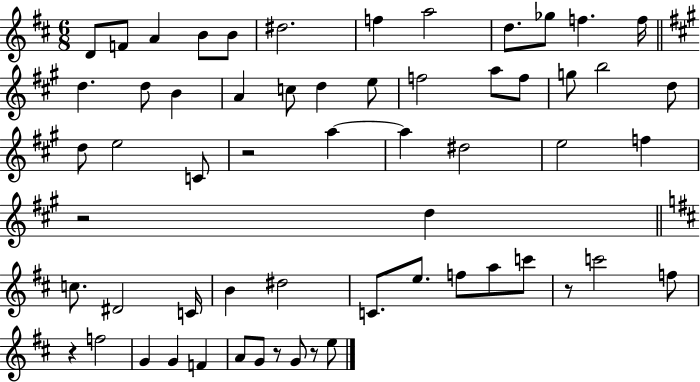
D4/e F4/e A4/q B4/e B4/e D#5/h. F5/q A5/h D5/e. Gb5/e F5/q. F5/s D5/q. D5/e B4/q A4/q C5/e D5/q E5/e F5/h A5/e F5/e G5/e B5/h D5/e D5/e E5/h C4/e R/h A5/q A5/q D#5/h E5/h F5/q R/h D5/q C5/e. D#4/h C4/s B4/q D#5/h C4/e. E5/e. F5/e A5/e C6/e R/e C6/h F5/e R/q F5/h G4/q G4/q F4/q A4/e G4/e R/e G4/e R/e E5/e